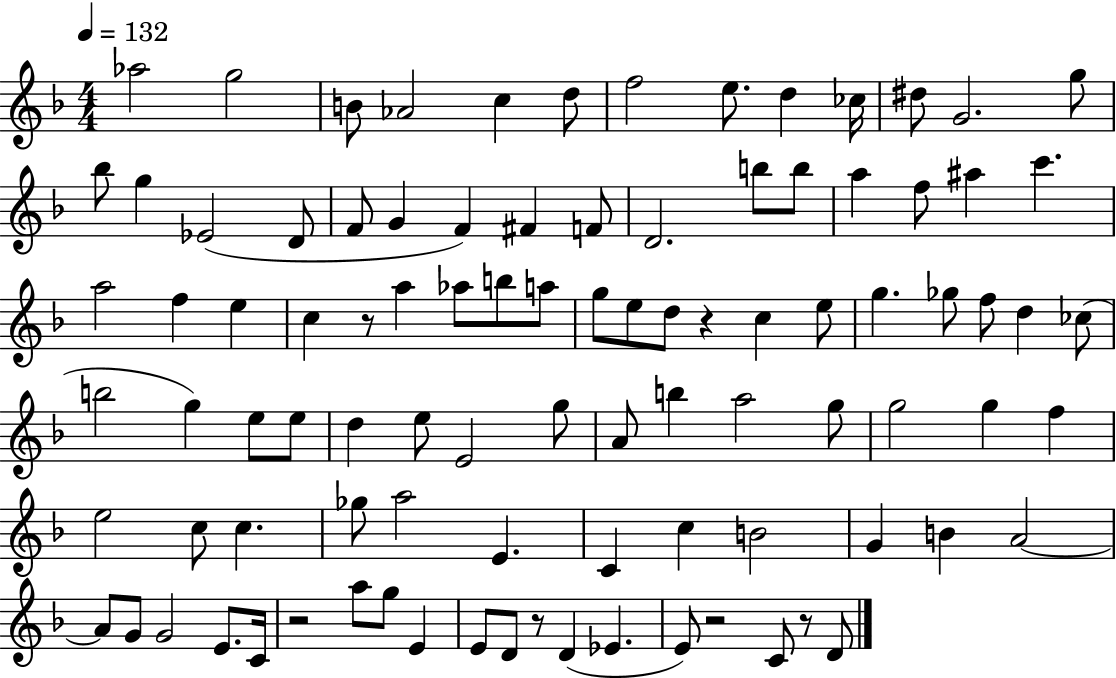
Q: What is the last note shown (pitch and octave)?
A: D4